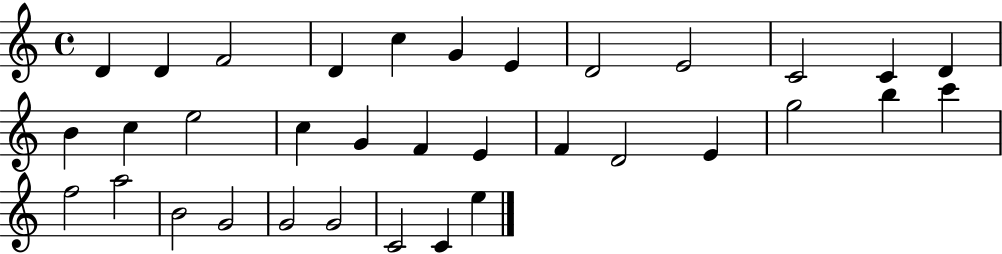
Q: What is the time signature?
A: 4/4